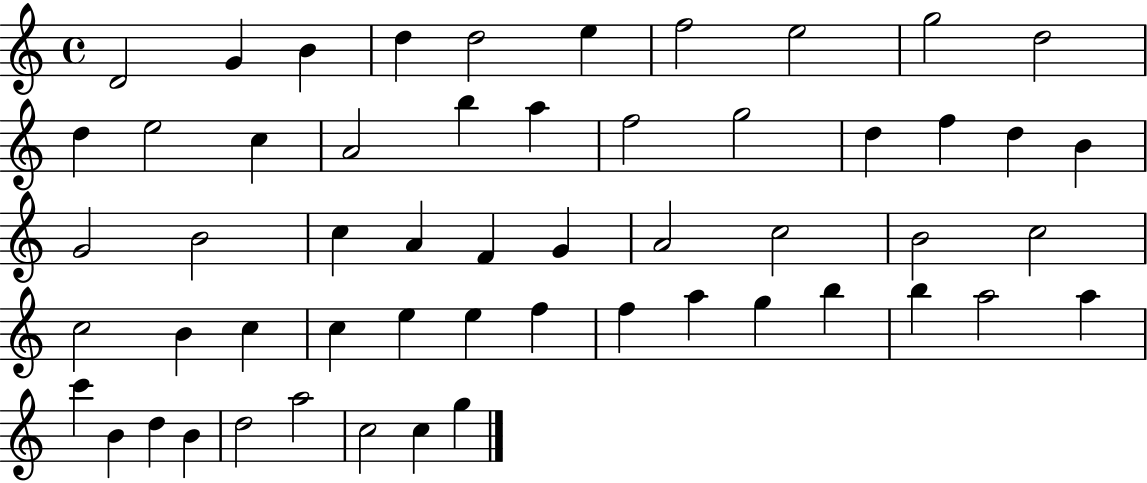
{
  \clef treble
  \time 4/4
  \defaultTimeSignature
  \key c \major
  d'2 g'4 b'4 | d''4 d''2 e''4 | f''2 e''2 | g''2 d''2 | \break d''4 e''2 c''4 | a'2 b''4 a''4 | f''2 g''2 | d''4 f''4 d''4 b'4 | \break g'2 b'2 | c''4 a'4 f'4 g'4 | a'2 c''2 | b'2 c''2 | \break c''2 b'4 c''4 | c''4 e''4 e''4 f''4 | f''4 a''4 g''4 b''4 | b''4 a''2 a''4 | \break c'''4 b'4 d''4 b'4 | d''2 a''2 | c''2 c''4 g''4 | \bar "|."
}